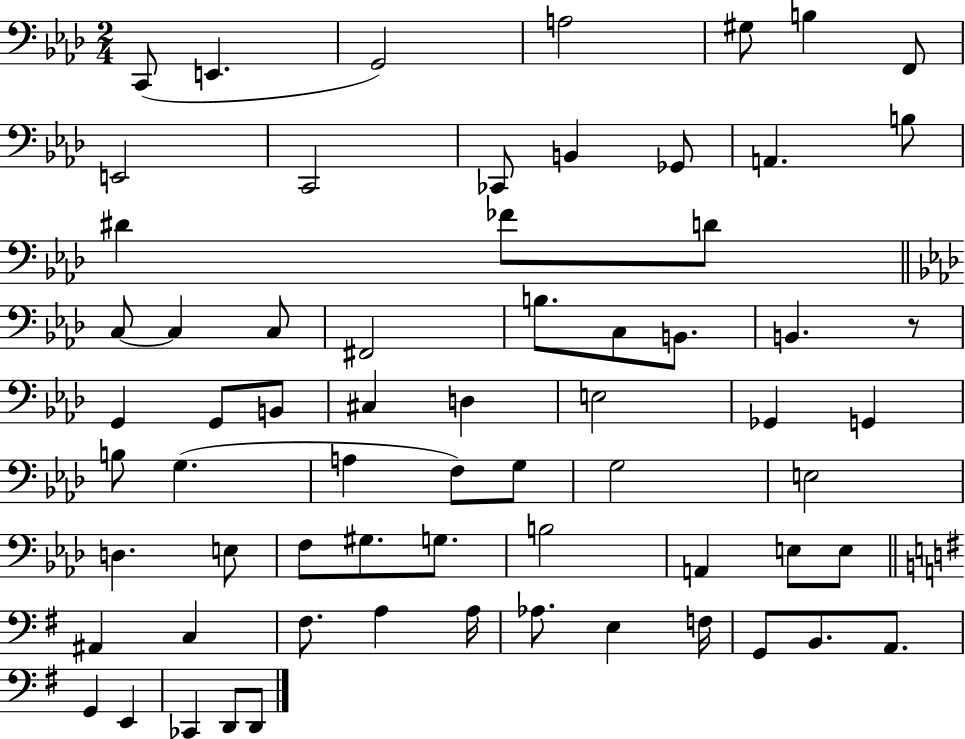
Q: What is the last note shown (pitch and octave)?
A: D2